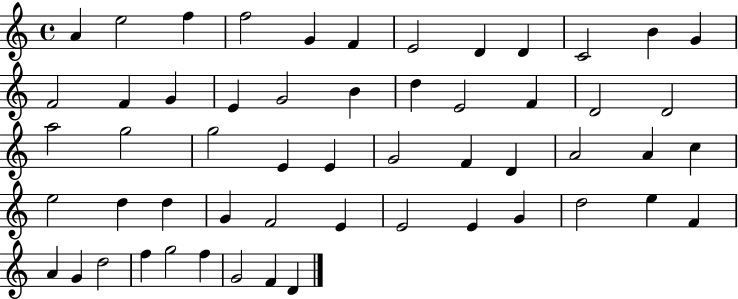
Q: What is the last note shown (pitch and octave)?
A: D4